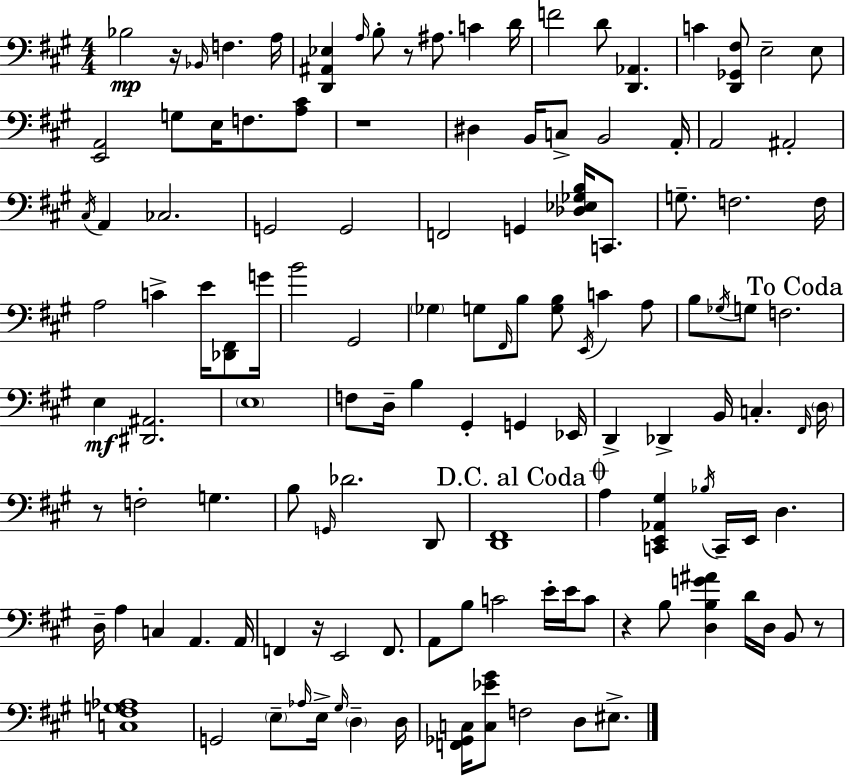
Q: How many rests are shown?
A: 7